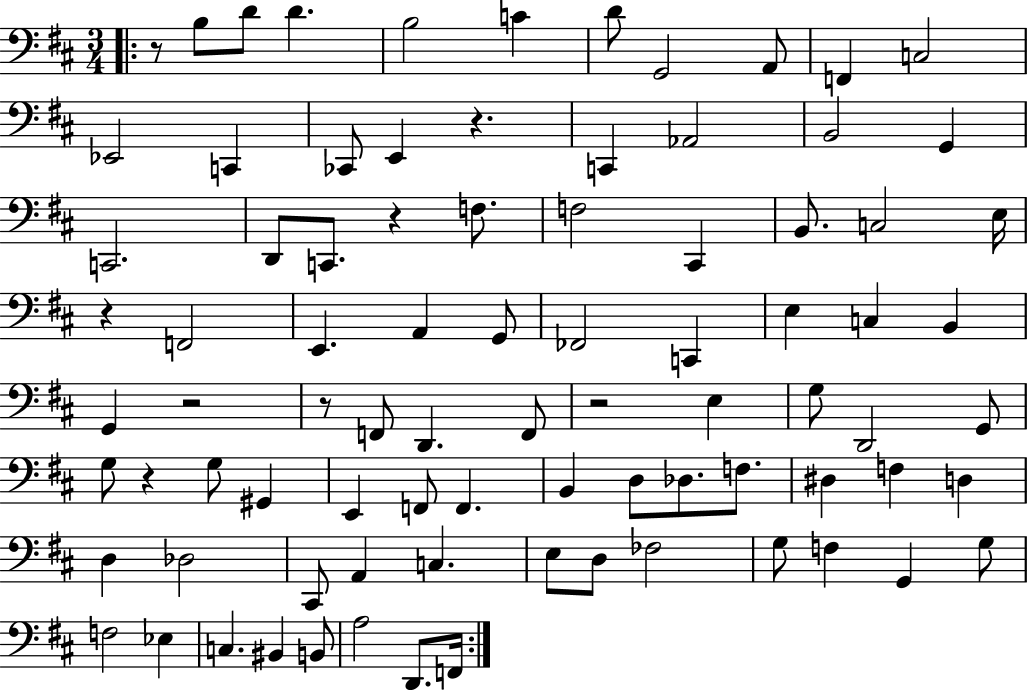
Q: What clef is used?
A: bass